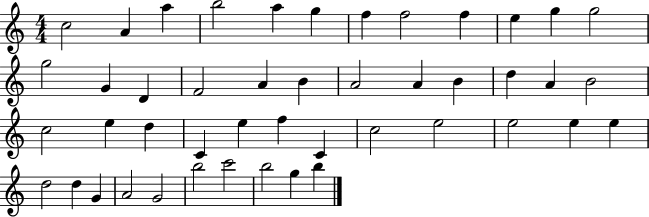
X:1
T:
M:4/4
L:1/8
K:C
c4 A2 a2 | b4 a2 g2 | f2 f4 f2 | e2 g2 g4 |
g4 G2 D2 | F4 A2 B2 | A4 A2 B2 | d2 A2 B4 |
c4 e2 d2 | C2 e2 f2 C2 | c4 e4 | e4 e2 e2 |
d4 d2 G2 | A4 G4 | b4 c'4 | b4 g2 b2 |]